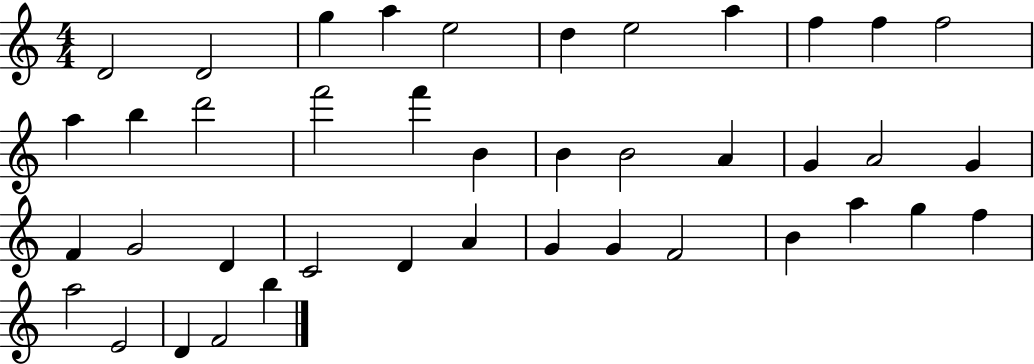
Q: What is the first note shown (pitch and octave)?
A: D4